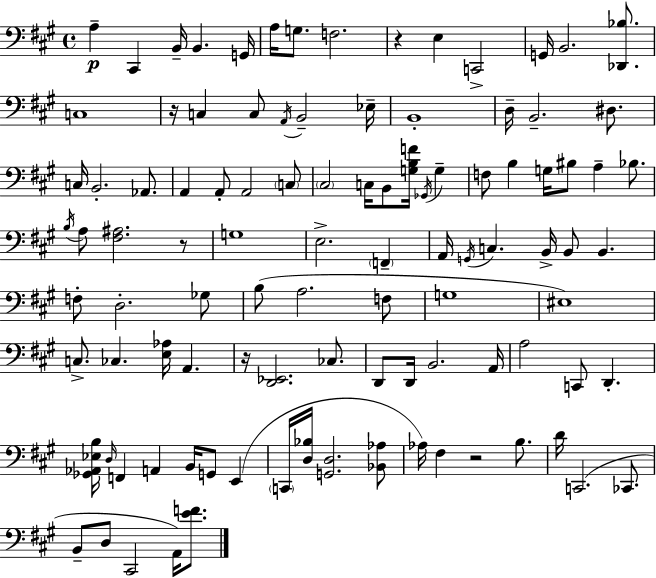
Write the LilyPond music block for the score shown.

{
  \clef bass
  \time 4/4
  \defaultTimeSignature
  \key a \major
  a4--\p cis,4 b,16-- b,4. g,16 | a16 g8. f2. | r4 e4 c,2-> | g,16 b,2. <des, bes>8. | \break c1 | r16 c4 c8 \acciaccatura { a,16 } b,2-- ees16-- | b,1-. | d16-- b,2.-- dis8. | \break c16 b,2.-. aes,8. | a,4 a,8-. a,2 \parenthesize c8 | \parenthesize cis2 c16 b,8 <g b f'>16 \acciaccatura { ges,16 } g4-- | f8 b4 g16 bis8 a4-- bes8. | \break \acciaccatura { b16 } a8 <fis ais>2. r8 | g1 | e2.-> \parenthesize f,4-- | a,16 \acciaccatura { g,16 } c4. b,16-> b,8 b,4. | \break f8-. d2.-. ges8 | b8( a2. f8 | g1 | eis1) | \break c8.-> ces4. <e aes>16 a,4. | r16 <d, ees,>2. ces8. | d,8 d,16 b,2. a,16 | a2 c,8 d,4.-. | \break <ges, aes, ees b>16 \grace { d16 } f,4 a,4 b,16 g,8 e,4( | \parenthesize c,16 <d bes>16 <g, d>2. <bes, aes>8 | aes16) fis4 r2 b8. | d'16 c,2.( ces,8. | \break b,8-- d8 cis,2 a,16) <e' f'>8. | \bar "|."
}